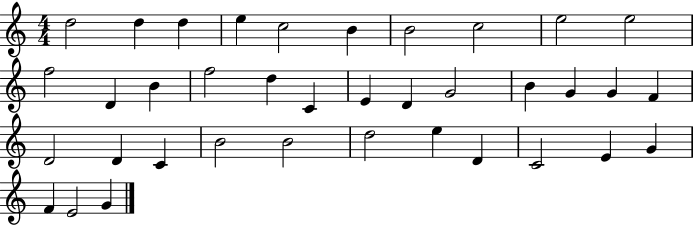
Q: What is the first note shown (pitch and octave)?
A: D5